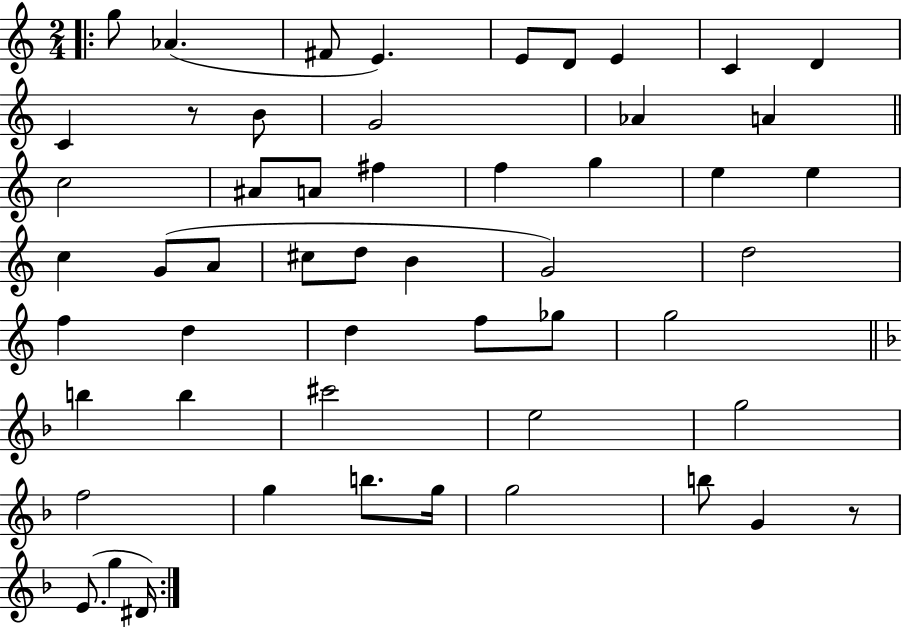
G5/e Ab4/q. F#4/e E4/q. E4/e D4/e E4/q C4/q D4/q C4/q R/e B4/e G4/h Ab4/q A4/q C5/h A#4/e A4/e F#5/q F5/q G5/q E5/q E5/q C5/q G4/e A4/e C#5/e D5/e B4/q G4/h D5/h F5/q D5/q D5/q F5/e Gb5/e G5/h B5/q B5/q C#6/h E5/h G5/h F5/h G5/q B5/e. G5/s G5/h B5/e G4/q R/e E4/e. G5/q D#4/s